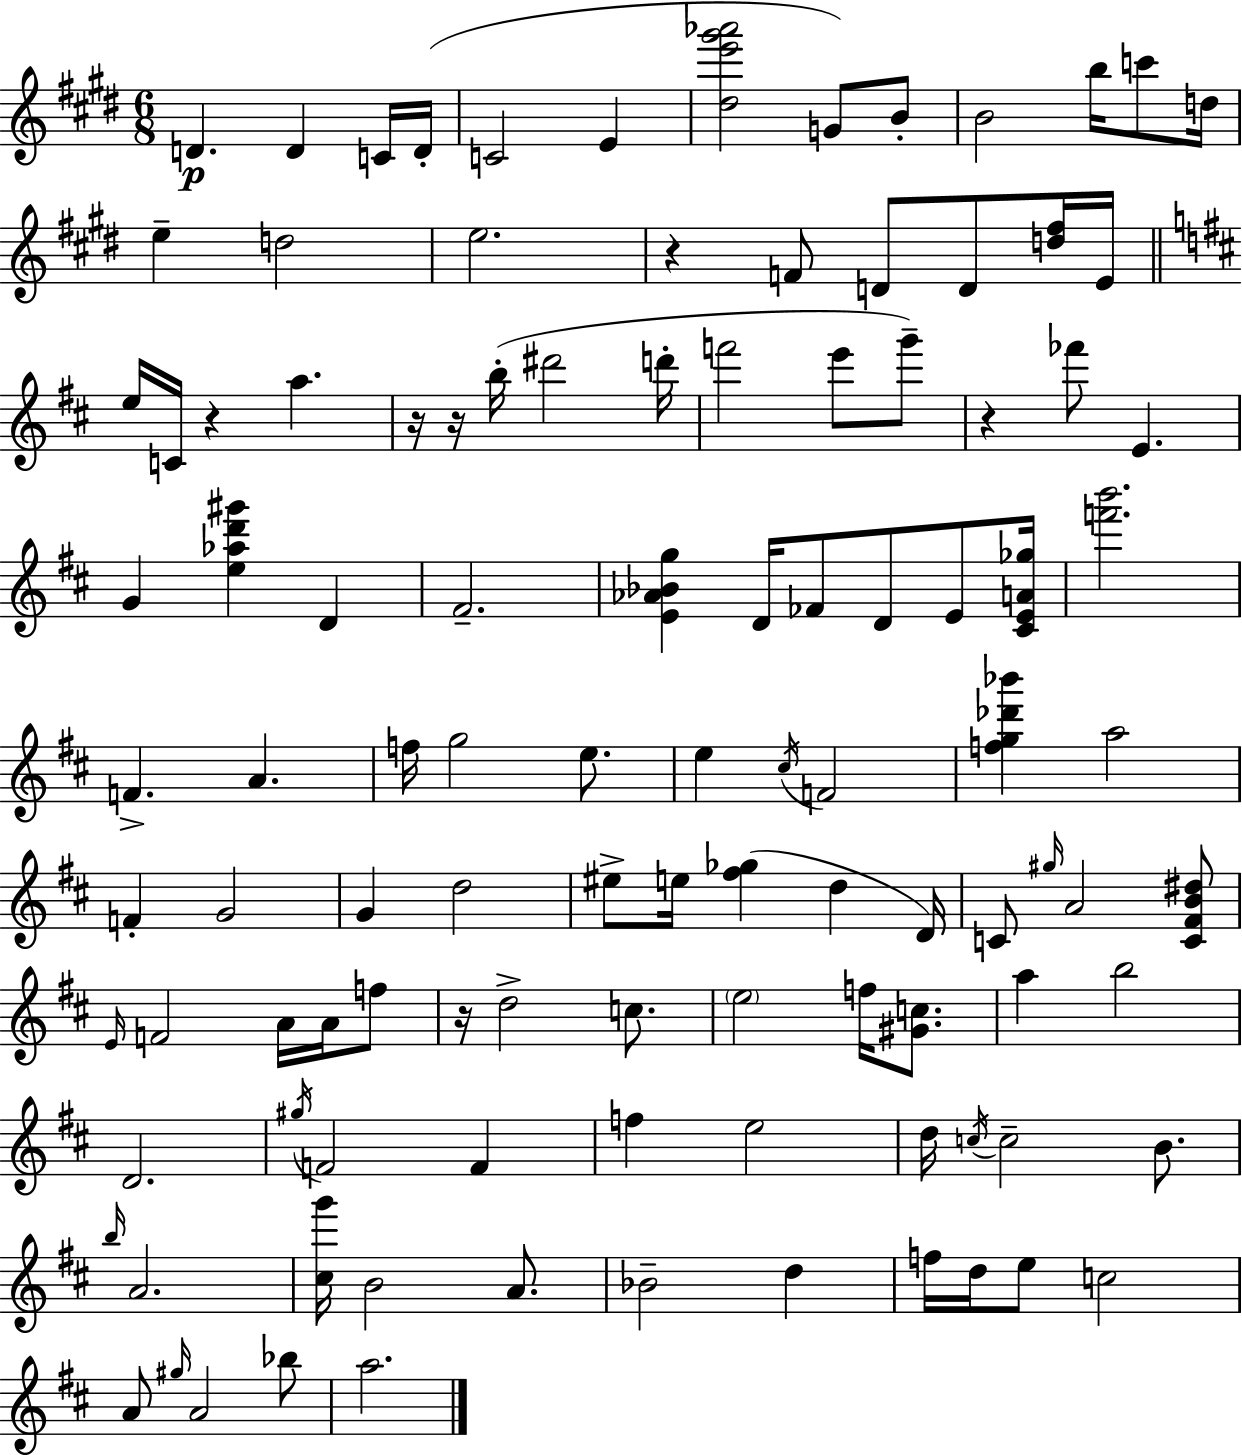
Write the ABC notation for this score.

X:1
T:
M:6/8
L:1/8
K:E
!p!=D3 =D2 =C/2 (.=D/2 | =C4 E2 | [de'g'_a']4 =G) .B | B4 b/2 =c' =d/2 |
!tenuto!e2 =d4 | e6 | z2 =F =D =D [=d^f]/2 E/2 ||
K:D
e/2 =C/2 z2 a3 | z/2 z/2 (.b/2 ^d'4 .=d'/2 | =f'4 e' !tenuto!g') | z2 _f' E3 |
G2 [e_ad'^g']2 D2 | !tenuto!F6 | [E_A_Bg]2 D/2 _F D E [CE=A_g]/2 | [=f'b']6 |
!accent!=F3 A3 | =f/2 g4 e3/2 | e2 {/c/2} =F4 | [=fg_d'_b']2 a4 |
.=F2 G4 | G2 d4 | !accent!^e =e/2 ([f_g]2 d2 D/2) | =C {^g/2} A4 [=CFB^d] |
{E/2} =F4 A/2 A/2 =f | z/2 !accent!d4 =c3/2 | e4 =f/2 [^G=c]3/2 | a2 b4 |
D6 | {/^g/2} =F4 =F2 | =f2 e4 | d/2 {/=c/2} !tenuto!=c4 B3/2 |
{b/2} A6 | [cg']/2 B4 A3/2 | !tenuto!_B4 d2 | =f/2 d/2 e =c4 |
A {^g/2} A4 _b | a6 |]